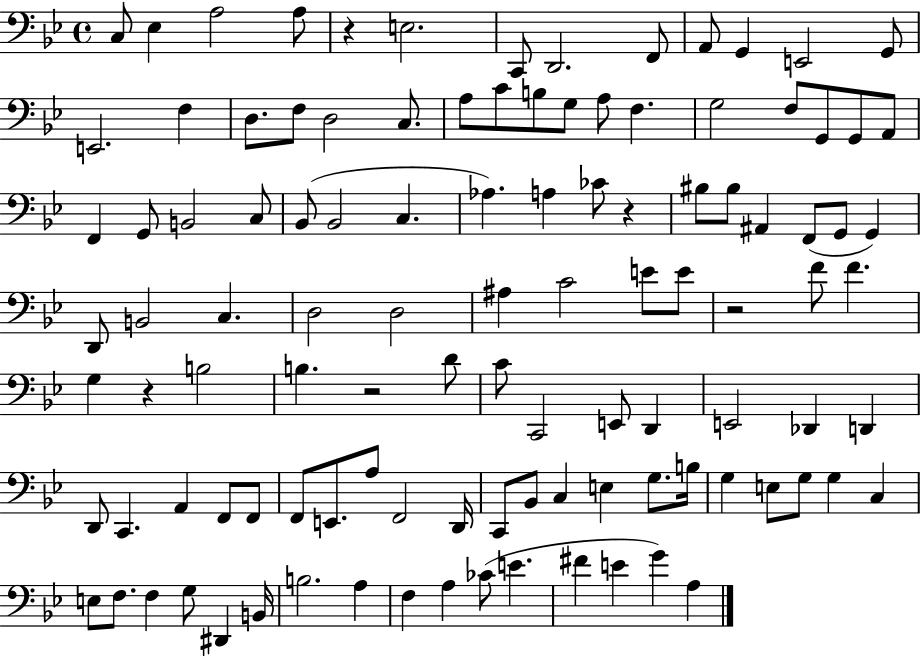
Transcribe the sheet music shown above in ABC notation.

X:1
T:
M:C
L:1/8
K:Bb clef=bass
C, E,2 A,4 A, | z2 =E,6 | C,, D,,6 F,, | A,, G,,2 =E,,4 G,, |
=E,,6 F,2 | D,3/2 F, D,4 C,3/2 | A, C =B, G, A, F,3 | G,4 F, G,, G,, A,, |
F,,2 G,, =B,,4 C, | (B,, B,,4 C,3 | _A,3) =A,2 _C z2 | ^B, ^B, ^A,,2 (F,, G,, G,,2) |
D,, =B,,4 C,3 | D,4 D,4 | ^A,2 C4 =E =E | z4 F F3 |
G,2 z2 =B,4 | =B,3 z4 D | C C,,4 =E,, D,,2 | =E,,4 _D,,2 =D,,2 |
D,, C,,3 A,,2 F,, F,, | F,, =E,,3/2 A, F,,4 D,,/2 | C,, B,, C,2 =E,2 G,3/2 =B,/2 | G,2 =E, G, G,2 C,2 |
=E, F,3/2 F,2 G, ^D,,2 =B,,/2 | =B,6 A,2 | F,2 A,2 (_C =E3 | ^F2 =E2 G2) A,2 |]